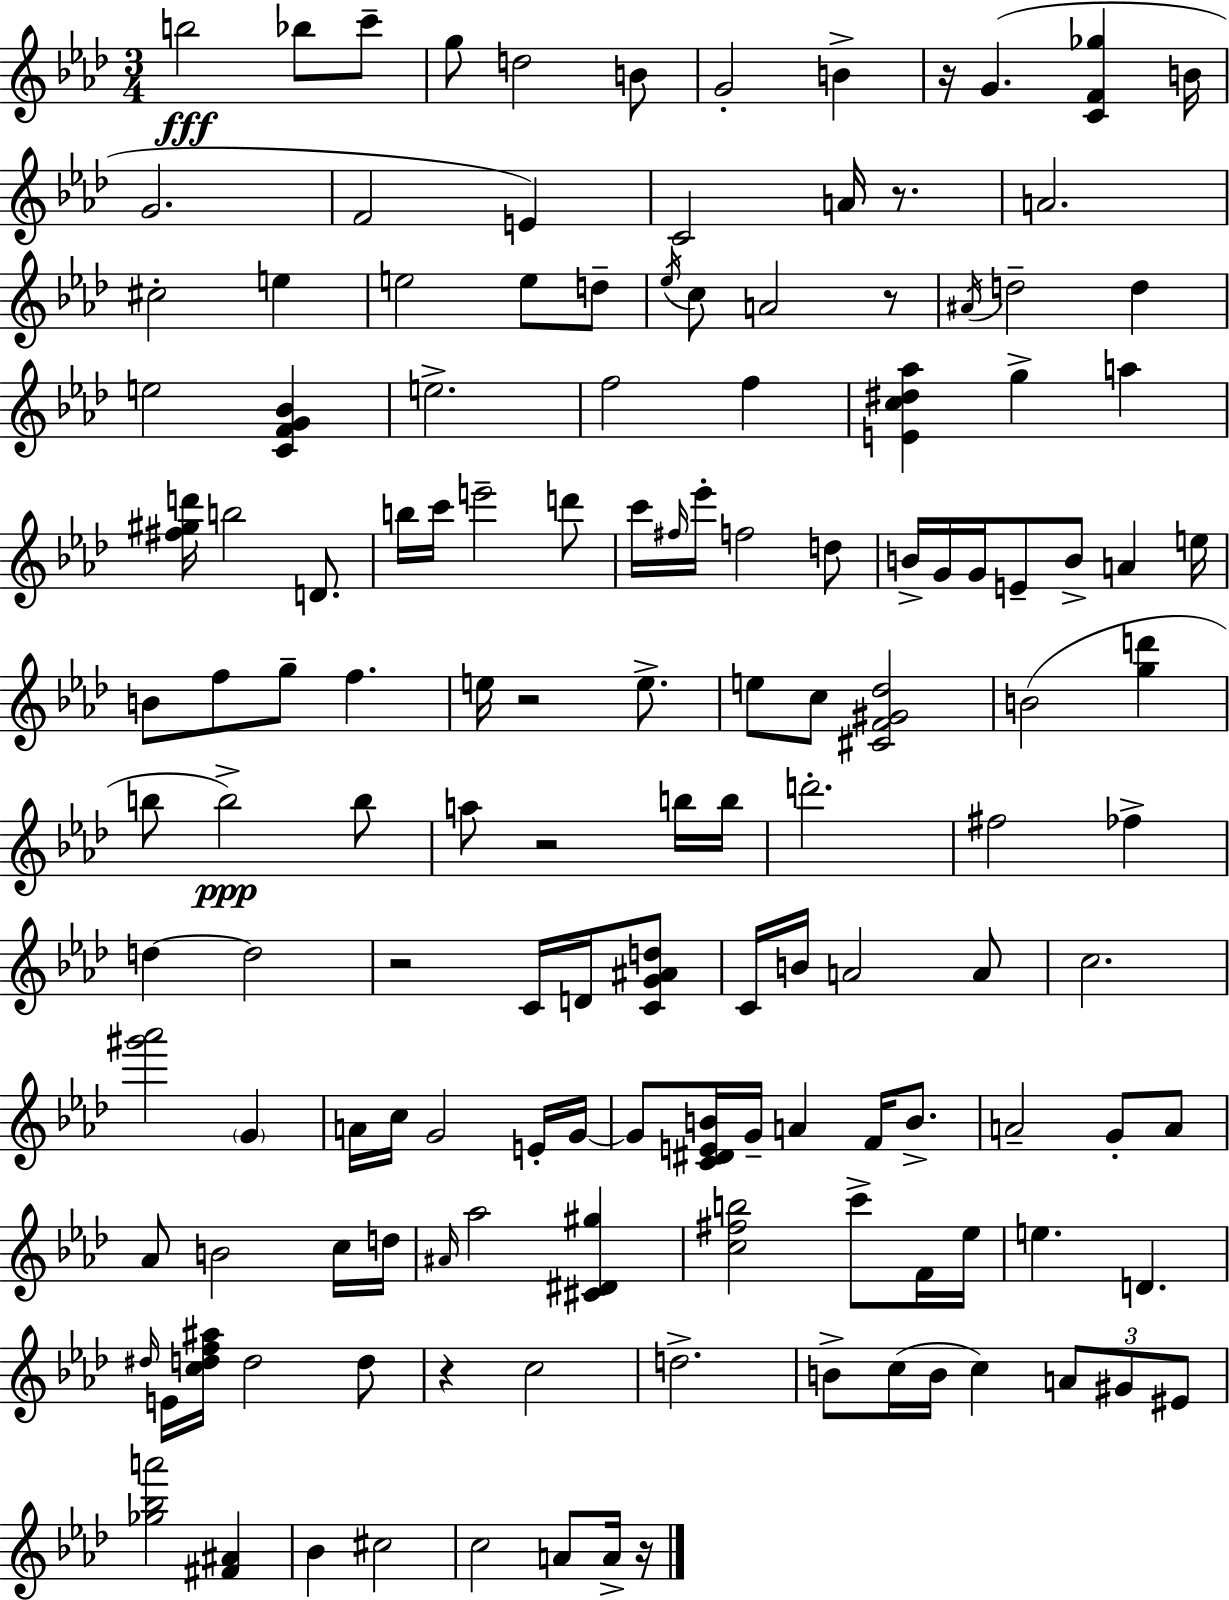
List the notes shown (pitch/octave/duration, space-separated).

B5/h Bb5/e C6/e G5/e D5/h B4/e G4/h B4/q R/s G4/q. [C4,F4,Gb5]/q B4/s G4/h. F4/h E4/q C4/h A4/s R/e. A4/h. C#5/h E5/q E5/h E5/e D5/e {Eb5/s} C5/e A4/h R/e {A#4/s} D5/h D5/q E5/h [C4,F4,G4,Bb4]/q E5/h. F5/h F5/q [E4,C5,D#5,Ab5]/q G5/q A5/q [F#5,G#5,D6]/s B5/h D4/e. B5/s C6/s E6/h D6/e C6/s {F#5/s} Eb6/s F5/h D5/e B4/s G4/s G4/s E4/e B4/e A4/q E5/s B4/e F5/e G5/e F5/q. E5/s R/h E5/e. E5/e C5/e [C#4,F4,G#4,Db5]/h B4/h [G5,D6]/q B5/e B5/h B5/e A5/e R/h B5/s B5/s D6/h. F#5/h Fb5/q D5/q D5/h R/h C4/s D4/s [C4,G4,A#4,D5]/e C4/s B4/s A4/h A4/e C5/h. [G#6,Ab6]/h G4/q A4/s C5/s G4/h E4/s G4/s G4/e [C4,D#4,E4,B4]/s G4/s A4/q F4/s B4/e. A4/h G4/e A4/e Ab4/e B4/h C5/s D5/s {A#4/s} Ab5/h [C#4,D#4,G#5]/q [C5,F#5,B5]/h C6/e F4/s Eb5/s E5/q. D4/q. {D#5/s} E4/s [C5,D5,F5,A#5]/s D5/h D5/e R/q C5/h D5/h. B4/e C5/s B4/s C5/q 3(A4/e G#4/e E#4/e) [Gb5,Bb5,A6]/h [F#4,A#4]/q Bb4/q C#5/h C5/h A4/e A4/s R/s